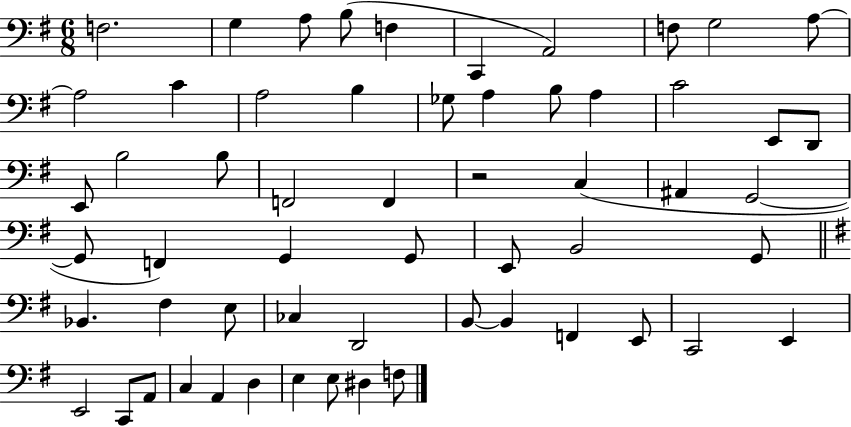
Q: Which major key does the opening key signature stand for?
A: G major